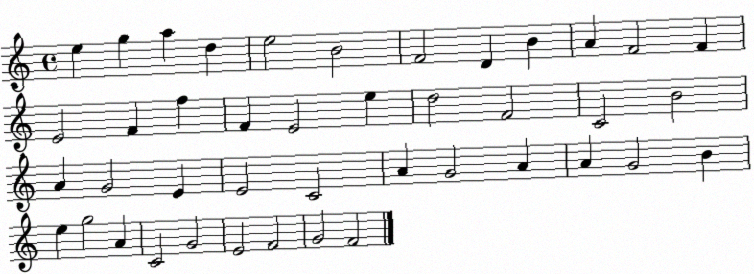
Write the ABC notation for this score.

X:1
T:
M:C
L:1/8
K:C
e2 g2 a2 d2 | e4 B4 | F4 D2 B2 | A2 F4 F2 |
E4 F2 f2 | F2 E4 e2 | d4 F4 | C4 B4 |
A2 G4 E2 | E4 C4 | A2 G4 A2 | A2 G4 B2 |
e2 g4 A2 | C4 G4 | E4 F4 | G4 F4 |]